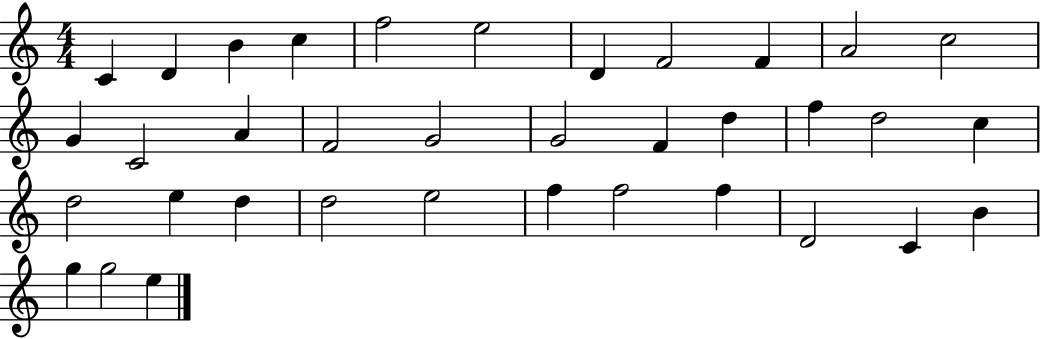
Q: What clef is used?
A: treble